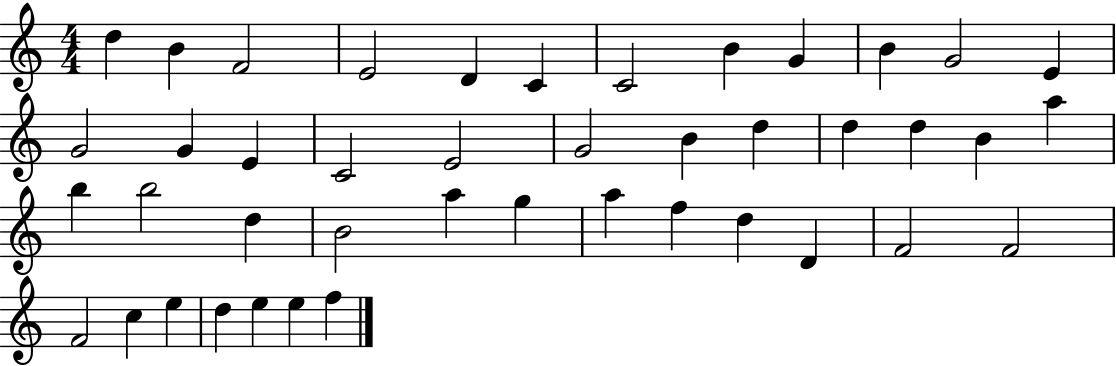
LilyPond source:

{
  \clef treble
  \numericTimeSignature
  \time 4/4
  \key c \major
  d''4 b'4 f'2 | e'2 d'4 c'4 | c'2 b'4 g'4 | b'4 g'2 e'4 | \break g'2 g'4 e'4 | c'2 e'2 | g'2 b'4 d''4 | d''4 d''4 b'4 a''4 | \break b''4 b''2 d''4 | b'2 a''4 g''4 | a''4 f''4 d''4 d'4 | f'2 f'2 | \break f'2 c''4 e''4 | d''4 e''4 e''4 f''4 | \bar "|."
}